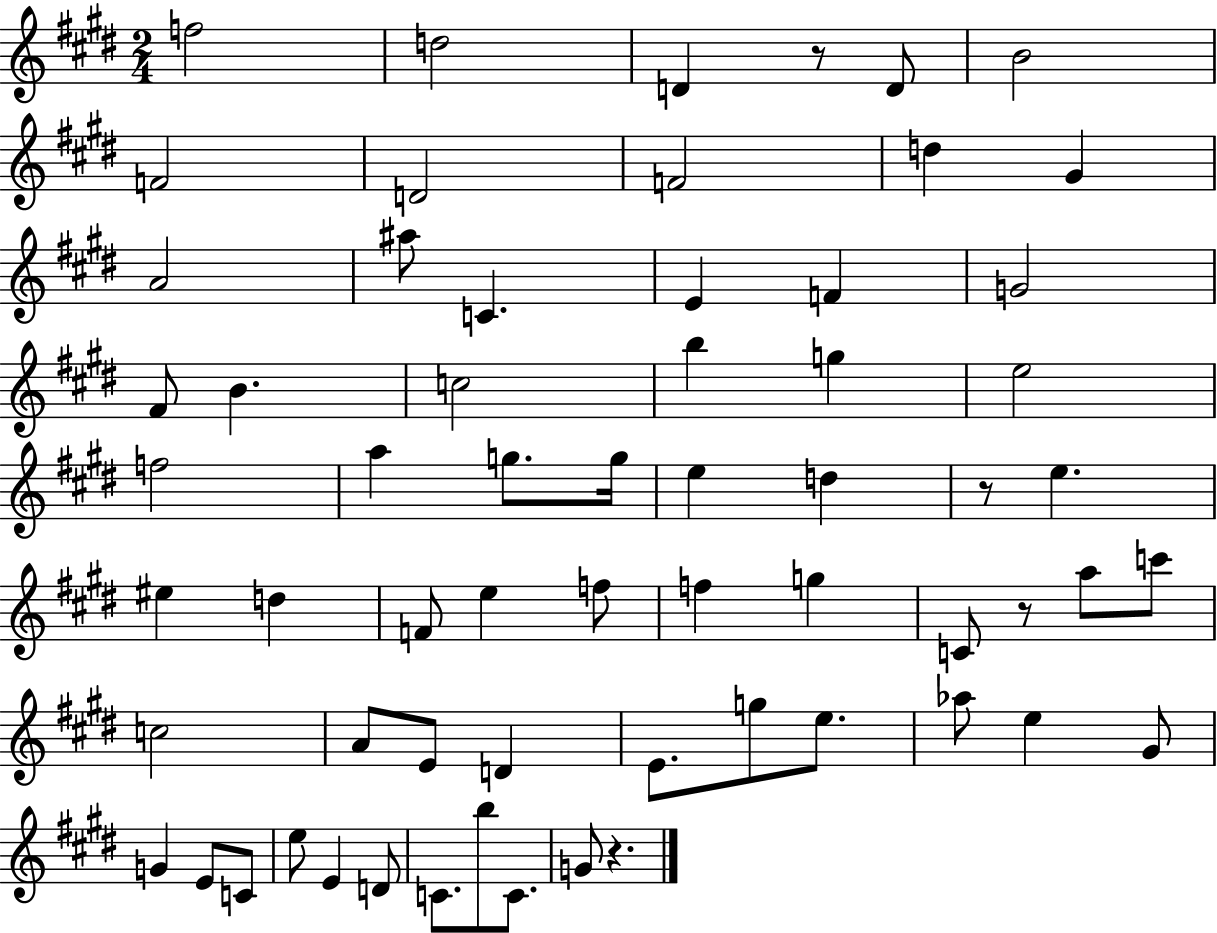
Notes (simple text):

F5/h D5/h D4/q R/e D4/e B4/h F4/h D4/h F4/h D5/q G#4/q A4/h A#5/e C4/q. E4/q F4/q G4/h F#4/e B4/q. C5/h B5/q G5/q E5/h F5/h A5/q G5/e. G5/s E5/q D5/q R/e E5/q. E#5/q D5/q F4/e E5/q F5/e F5/q G5/q C4/e R/e A5/e C6/e C5/h A4/e E4/e D4/q E4/e. G5/e E5/e. Ab5/e E5/q G#4/e G4/q E4/e C4/e E5/e E4/q D4/e C4/e. B5/e C4/e. G4/e R/q.